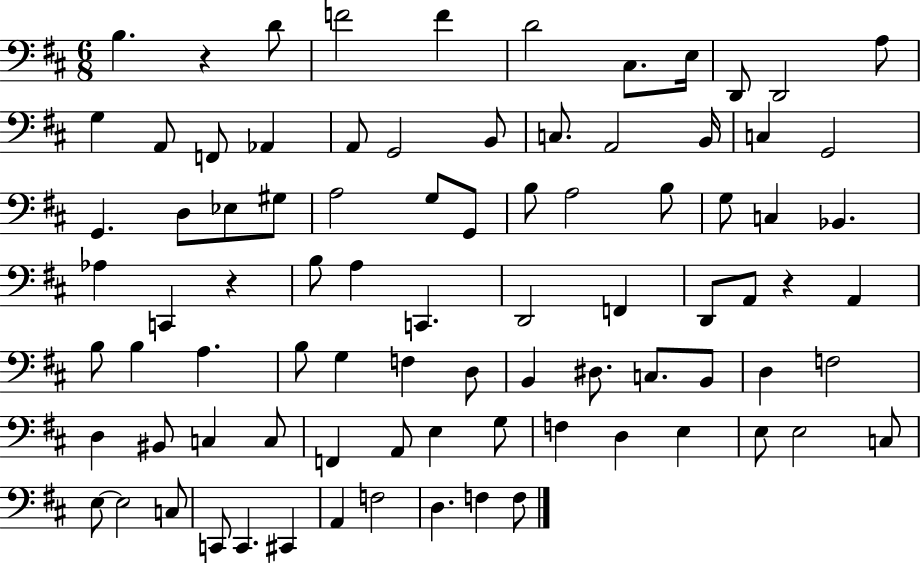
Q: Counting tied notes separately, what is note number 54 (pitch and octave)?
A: D#3